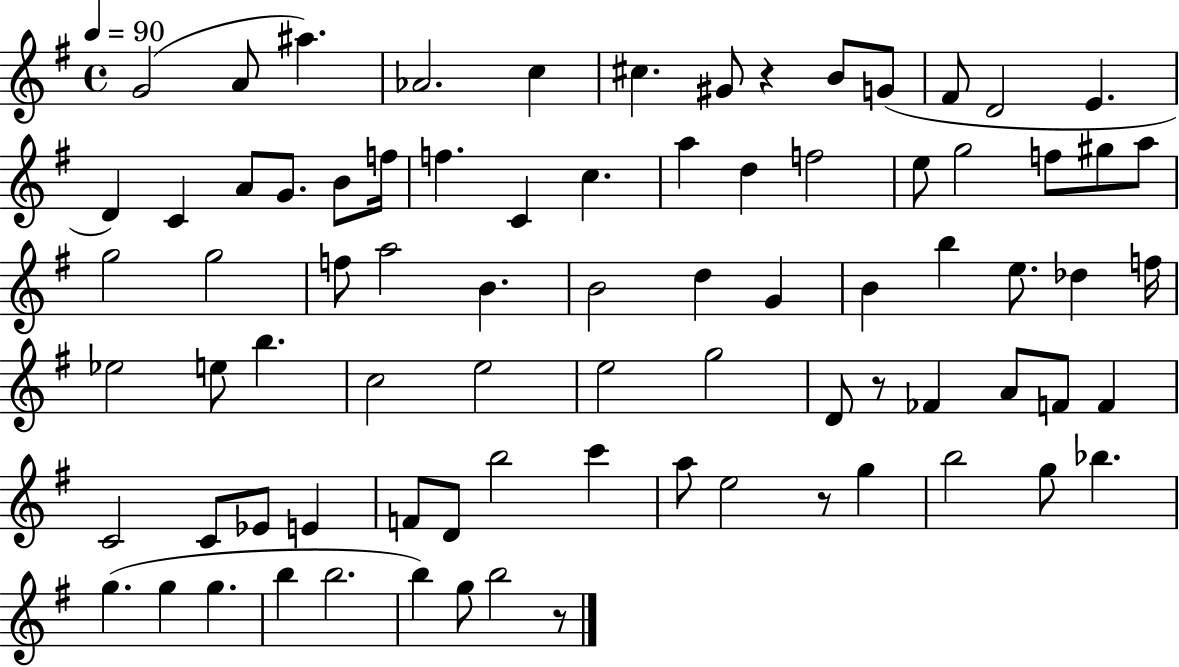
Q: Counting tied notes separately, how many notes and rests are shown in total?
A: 80